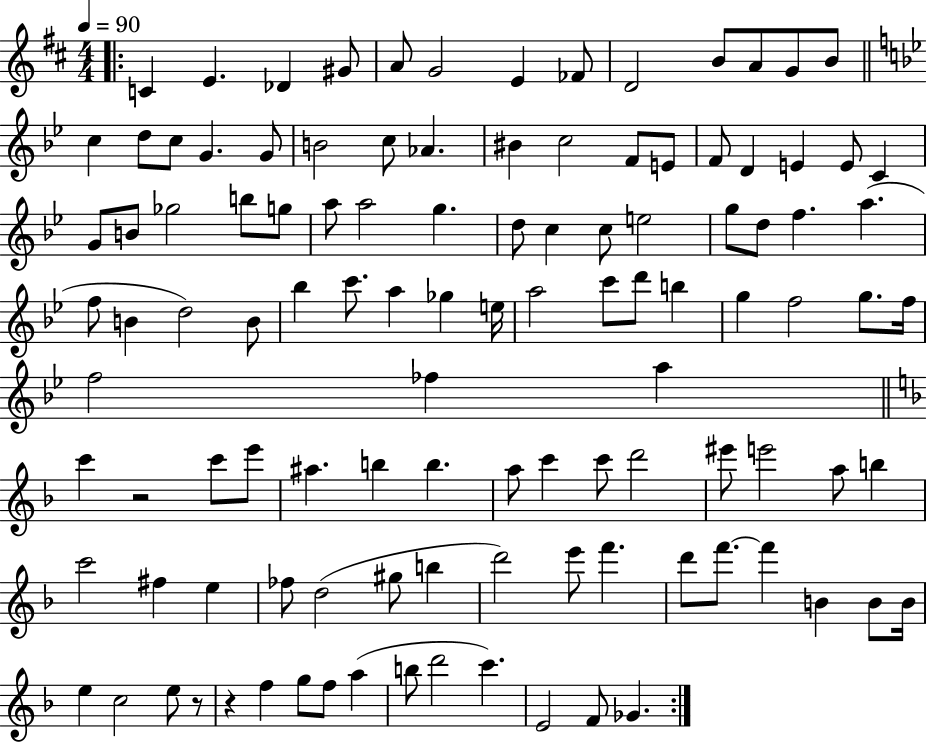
C4/q E4/q. Db4/q G#4/e A4/e G4/h E4/q Fb4/e D4/h B4/e A4/e G4/e B4/e C5/q D5/e C5/e G4/q. G4/e B4/h C5/e Ab4/q. B#4/q C5/h F4/e E4/e F4/e D4/q E4/q E4/e C4/q G4/e B4/e Gb5/h B5/e G5/e A5/e A5/h G5/q. D5/e C5/q C5/e E5/h G5/e D5/e F5/q. A5/q. F5/e B4/q D5/h B4/e Bb5/q C6/e. A5/q Gb5/q E5/s A5/h C6/e D6/e B5/q G5/q F5/h G5/e. F5/s F5/h Fb5/q A5/q C6/q R/h C6/e E6/e A#5/q. B5/q B5/q. A5/e C6/q C6/e D6/h E#6/e E6/h A5/e B5/q C6/h F#5/q E5/q Fb5/e D5/h G#5/e B5/q D6/h E6/e F6/q. D6/e F6/e. F6/q B4/q B4/e B4/s E5/q C5/h E5/e R/e R/q F5/q G5/e F5/e A5/q B5/e D6/h C6/q. E4/h F4/e Gb4/q.